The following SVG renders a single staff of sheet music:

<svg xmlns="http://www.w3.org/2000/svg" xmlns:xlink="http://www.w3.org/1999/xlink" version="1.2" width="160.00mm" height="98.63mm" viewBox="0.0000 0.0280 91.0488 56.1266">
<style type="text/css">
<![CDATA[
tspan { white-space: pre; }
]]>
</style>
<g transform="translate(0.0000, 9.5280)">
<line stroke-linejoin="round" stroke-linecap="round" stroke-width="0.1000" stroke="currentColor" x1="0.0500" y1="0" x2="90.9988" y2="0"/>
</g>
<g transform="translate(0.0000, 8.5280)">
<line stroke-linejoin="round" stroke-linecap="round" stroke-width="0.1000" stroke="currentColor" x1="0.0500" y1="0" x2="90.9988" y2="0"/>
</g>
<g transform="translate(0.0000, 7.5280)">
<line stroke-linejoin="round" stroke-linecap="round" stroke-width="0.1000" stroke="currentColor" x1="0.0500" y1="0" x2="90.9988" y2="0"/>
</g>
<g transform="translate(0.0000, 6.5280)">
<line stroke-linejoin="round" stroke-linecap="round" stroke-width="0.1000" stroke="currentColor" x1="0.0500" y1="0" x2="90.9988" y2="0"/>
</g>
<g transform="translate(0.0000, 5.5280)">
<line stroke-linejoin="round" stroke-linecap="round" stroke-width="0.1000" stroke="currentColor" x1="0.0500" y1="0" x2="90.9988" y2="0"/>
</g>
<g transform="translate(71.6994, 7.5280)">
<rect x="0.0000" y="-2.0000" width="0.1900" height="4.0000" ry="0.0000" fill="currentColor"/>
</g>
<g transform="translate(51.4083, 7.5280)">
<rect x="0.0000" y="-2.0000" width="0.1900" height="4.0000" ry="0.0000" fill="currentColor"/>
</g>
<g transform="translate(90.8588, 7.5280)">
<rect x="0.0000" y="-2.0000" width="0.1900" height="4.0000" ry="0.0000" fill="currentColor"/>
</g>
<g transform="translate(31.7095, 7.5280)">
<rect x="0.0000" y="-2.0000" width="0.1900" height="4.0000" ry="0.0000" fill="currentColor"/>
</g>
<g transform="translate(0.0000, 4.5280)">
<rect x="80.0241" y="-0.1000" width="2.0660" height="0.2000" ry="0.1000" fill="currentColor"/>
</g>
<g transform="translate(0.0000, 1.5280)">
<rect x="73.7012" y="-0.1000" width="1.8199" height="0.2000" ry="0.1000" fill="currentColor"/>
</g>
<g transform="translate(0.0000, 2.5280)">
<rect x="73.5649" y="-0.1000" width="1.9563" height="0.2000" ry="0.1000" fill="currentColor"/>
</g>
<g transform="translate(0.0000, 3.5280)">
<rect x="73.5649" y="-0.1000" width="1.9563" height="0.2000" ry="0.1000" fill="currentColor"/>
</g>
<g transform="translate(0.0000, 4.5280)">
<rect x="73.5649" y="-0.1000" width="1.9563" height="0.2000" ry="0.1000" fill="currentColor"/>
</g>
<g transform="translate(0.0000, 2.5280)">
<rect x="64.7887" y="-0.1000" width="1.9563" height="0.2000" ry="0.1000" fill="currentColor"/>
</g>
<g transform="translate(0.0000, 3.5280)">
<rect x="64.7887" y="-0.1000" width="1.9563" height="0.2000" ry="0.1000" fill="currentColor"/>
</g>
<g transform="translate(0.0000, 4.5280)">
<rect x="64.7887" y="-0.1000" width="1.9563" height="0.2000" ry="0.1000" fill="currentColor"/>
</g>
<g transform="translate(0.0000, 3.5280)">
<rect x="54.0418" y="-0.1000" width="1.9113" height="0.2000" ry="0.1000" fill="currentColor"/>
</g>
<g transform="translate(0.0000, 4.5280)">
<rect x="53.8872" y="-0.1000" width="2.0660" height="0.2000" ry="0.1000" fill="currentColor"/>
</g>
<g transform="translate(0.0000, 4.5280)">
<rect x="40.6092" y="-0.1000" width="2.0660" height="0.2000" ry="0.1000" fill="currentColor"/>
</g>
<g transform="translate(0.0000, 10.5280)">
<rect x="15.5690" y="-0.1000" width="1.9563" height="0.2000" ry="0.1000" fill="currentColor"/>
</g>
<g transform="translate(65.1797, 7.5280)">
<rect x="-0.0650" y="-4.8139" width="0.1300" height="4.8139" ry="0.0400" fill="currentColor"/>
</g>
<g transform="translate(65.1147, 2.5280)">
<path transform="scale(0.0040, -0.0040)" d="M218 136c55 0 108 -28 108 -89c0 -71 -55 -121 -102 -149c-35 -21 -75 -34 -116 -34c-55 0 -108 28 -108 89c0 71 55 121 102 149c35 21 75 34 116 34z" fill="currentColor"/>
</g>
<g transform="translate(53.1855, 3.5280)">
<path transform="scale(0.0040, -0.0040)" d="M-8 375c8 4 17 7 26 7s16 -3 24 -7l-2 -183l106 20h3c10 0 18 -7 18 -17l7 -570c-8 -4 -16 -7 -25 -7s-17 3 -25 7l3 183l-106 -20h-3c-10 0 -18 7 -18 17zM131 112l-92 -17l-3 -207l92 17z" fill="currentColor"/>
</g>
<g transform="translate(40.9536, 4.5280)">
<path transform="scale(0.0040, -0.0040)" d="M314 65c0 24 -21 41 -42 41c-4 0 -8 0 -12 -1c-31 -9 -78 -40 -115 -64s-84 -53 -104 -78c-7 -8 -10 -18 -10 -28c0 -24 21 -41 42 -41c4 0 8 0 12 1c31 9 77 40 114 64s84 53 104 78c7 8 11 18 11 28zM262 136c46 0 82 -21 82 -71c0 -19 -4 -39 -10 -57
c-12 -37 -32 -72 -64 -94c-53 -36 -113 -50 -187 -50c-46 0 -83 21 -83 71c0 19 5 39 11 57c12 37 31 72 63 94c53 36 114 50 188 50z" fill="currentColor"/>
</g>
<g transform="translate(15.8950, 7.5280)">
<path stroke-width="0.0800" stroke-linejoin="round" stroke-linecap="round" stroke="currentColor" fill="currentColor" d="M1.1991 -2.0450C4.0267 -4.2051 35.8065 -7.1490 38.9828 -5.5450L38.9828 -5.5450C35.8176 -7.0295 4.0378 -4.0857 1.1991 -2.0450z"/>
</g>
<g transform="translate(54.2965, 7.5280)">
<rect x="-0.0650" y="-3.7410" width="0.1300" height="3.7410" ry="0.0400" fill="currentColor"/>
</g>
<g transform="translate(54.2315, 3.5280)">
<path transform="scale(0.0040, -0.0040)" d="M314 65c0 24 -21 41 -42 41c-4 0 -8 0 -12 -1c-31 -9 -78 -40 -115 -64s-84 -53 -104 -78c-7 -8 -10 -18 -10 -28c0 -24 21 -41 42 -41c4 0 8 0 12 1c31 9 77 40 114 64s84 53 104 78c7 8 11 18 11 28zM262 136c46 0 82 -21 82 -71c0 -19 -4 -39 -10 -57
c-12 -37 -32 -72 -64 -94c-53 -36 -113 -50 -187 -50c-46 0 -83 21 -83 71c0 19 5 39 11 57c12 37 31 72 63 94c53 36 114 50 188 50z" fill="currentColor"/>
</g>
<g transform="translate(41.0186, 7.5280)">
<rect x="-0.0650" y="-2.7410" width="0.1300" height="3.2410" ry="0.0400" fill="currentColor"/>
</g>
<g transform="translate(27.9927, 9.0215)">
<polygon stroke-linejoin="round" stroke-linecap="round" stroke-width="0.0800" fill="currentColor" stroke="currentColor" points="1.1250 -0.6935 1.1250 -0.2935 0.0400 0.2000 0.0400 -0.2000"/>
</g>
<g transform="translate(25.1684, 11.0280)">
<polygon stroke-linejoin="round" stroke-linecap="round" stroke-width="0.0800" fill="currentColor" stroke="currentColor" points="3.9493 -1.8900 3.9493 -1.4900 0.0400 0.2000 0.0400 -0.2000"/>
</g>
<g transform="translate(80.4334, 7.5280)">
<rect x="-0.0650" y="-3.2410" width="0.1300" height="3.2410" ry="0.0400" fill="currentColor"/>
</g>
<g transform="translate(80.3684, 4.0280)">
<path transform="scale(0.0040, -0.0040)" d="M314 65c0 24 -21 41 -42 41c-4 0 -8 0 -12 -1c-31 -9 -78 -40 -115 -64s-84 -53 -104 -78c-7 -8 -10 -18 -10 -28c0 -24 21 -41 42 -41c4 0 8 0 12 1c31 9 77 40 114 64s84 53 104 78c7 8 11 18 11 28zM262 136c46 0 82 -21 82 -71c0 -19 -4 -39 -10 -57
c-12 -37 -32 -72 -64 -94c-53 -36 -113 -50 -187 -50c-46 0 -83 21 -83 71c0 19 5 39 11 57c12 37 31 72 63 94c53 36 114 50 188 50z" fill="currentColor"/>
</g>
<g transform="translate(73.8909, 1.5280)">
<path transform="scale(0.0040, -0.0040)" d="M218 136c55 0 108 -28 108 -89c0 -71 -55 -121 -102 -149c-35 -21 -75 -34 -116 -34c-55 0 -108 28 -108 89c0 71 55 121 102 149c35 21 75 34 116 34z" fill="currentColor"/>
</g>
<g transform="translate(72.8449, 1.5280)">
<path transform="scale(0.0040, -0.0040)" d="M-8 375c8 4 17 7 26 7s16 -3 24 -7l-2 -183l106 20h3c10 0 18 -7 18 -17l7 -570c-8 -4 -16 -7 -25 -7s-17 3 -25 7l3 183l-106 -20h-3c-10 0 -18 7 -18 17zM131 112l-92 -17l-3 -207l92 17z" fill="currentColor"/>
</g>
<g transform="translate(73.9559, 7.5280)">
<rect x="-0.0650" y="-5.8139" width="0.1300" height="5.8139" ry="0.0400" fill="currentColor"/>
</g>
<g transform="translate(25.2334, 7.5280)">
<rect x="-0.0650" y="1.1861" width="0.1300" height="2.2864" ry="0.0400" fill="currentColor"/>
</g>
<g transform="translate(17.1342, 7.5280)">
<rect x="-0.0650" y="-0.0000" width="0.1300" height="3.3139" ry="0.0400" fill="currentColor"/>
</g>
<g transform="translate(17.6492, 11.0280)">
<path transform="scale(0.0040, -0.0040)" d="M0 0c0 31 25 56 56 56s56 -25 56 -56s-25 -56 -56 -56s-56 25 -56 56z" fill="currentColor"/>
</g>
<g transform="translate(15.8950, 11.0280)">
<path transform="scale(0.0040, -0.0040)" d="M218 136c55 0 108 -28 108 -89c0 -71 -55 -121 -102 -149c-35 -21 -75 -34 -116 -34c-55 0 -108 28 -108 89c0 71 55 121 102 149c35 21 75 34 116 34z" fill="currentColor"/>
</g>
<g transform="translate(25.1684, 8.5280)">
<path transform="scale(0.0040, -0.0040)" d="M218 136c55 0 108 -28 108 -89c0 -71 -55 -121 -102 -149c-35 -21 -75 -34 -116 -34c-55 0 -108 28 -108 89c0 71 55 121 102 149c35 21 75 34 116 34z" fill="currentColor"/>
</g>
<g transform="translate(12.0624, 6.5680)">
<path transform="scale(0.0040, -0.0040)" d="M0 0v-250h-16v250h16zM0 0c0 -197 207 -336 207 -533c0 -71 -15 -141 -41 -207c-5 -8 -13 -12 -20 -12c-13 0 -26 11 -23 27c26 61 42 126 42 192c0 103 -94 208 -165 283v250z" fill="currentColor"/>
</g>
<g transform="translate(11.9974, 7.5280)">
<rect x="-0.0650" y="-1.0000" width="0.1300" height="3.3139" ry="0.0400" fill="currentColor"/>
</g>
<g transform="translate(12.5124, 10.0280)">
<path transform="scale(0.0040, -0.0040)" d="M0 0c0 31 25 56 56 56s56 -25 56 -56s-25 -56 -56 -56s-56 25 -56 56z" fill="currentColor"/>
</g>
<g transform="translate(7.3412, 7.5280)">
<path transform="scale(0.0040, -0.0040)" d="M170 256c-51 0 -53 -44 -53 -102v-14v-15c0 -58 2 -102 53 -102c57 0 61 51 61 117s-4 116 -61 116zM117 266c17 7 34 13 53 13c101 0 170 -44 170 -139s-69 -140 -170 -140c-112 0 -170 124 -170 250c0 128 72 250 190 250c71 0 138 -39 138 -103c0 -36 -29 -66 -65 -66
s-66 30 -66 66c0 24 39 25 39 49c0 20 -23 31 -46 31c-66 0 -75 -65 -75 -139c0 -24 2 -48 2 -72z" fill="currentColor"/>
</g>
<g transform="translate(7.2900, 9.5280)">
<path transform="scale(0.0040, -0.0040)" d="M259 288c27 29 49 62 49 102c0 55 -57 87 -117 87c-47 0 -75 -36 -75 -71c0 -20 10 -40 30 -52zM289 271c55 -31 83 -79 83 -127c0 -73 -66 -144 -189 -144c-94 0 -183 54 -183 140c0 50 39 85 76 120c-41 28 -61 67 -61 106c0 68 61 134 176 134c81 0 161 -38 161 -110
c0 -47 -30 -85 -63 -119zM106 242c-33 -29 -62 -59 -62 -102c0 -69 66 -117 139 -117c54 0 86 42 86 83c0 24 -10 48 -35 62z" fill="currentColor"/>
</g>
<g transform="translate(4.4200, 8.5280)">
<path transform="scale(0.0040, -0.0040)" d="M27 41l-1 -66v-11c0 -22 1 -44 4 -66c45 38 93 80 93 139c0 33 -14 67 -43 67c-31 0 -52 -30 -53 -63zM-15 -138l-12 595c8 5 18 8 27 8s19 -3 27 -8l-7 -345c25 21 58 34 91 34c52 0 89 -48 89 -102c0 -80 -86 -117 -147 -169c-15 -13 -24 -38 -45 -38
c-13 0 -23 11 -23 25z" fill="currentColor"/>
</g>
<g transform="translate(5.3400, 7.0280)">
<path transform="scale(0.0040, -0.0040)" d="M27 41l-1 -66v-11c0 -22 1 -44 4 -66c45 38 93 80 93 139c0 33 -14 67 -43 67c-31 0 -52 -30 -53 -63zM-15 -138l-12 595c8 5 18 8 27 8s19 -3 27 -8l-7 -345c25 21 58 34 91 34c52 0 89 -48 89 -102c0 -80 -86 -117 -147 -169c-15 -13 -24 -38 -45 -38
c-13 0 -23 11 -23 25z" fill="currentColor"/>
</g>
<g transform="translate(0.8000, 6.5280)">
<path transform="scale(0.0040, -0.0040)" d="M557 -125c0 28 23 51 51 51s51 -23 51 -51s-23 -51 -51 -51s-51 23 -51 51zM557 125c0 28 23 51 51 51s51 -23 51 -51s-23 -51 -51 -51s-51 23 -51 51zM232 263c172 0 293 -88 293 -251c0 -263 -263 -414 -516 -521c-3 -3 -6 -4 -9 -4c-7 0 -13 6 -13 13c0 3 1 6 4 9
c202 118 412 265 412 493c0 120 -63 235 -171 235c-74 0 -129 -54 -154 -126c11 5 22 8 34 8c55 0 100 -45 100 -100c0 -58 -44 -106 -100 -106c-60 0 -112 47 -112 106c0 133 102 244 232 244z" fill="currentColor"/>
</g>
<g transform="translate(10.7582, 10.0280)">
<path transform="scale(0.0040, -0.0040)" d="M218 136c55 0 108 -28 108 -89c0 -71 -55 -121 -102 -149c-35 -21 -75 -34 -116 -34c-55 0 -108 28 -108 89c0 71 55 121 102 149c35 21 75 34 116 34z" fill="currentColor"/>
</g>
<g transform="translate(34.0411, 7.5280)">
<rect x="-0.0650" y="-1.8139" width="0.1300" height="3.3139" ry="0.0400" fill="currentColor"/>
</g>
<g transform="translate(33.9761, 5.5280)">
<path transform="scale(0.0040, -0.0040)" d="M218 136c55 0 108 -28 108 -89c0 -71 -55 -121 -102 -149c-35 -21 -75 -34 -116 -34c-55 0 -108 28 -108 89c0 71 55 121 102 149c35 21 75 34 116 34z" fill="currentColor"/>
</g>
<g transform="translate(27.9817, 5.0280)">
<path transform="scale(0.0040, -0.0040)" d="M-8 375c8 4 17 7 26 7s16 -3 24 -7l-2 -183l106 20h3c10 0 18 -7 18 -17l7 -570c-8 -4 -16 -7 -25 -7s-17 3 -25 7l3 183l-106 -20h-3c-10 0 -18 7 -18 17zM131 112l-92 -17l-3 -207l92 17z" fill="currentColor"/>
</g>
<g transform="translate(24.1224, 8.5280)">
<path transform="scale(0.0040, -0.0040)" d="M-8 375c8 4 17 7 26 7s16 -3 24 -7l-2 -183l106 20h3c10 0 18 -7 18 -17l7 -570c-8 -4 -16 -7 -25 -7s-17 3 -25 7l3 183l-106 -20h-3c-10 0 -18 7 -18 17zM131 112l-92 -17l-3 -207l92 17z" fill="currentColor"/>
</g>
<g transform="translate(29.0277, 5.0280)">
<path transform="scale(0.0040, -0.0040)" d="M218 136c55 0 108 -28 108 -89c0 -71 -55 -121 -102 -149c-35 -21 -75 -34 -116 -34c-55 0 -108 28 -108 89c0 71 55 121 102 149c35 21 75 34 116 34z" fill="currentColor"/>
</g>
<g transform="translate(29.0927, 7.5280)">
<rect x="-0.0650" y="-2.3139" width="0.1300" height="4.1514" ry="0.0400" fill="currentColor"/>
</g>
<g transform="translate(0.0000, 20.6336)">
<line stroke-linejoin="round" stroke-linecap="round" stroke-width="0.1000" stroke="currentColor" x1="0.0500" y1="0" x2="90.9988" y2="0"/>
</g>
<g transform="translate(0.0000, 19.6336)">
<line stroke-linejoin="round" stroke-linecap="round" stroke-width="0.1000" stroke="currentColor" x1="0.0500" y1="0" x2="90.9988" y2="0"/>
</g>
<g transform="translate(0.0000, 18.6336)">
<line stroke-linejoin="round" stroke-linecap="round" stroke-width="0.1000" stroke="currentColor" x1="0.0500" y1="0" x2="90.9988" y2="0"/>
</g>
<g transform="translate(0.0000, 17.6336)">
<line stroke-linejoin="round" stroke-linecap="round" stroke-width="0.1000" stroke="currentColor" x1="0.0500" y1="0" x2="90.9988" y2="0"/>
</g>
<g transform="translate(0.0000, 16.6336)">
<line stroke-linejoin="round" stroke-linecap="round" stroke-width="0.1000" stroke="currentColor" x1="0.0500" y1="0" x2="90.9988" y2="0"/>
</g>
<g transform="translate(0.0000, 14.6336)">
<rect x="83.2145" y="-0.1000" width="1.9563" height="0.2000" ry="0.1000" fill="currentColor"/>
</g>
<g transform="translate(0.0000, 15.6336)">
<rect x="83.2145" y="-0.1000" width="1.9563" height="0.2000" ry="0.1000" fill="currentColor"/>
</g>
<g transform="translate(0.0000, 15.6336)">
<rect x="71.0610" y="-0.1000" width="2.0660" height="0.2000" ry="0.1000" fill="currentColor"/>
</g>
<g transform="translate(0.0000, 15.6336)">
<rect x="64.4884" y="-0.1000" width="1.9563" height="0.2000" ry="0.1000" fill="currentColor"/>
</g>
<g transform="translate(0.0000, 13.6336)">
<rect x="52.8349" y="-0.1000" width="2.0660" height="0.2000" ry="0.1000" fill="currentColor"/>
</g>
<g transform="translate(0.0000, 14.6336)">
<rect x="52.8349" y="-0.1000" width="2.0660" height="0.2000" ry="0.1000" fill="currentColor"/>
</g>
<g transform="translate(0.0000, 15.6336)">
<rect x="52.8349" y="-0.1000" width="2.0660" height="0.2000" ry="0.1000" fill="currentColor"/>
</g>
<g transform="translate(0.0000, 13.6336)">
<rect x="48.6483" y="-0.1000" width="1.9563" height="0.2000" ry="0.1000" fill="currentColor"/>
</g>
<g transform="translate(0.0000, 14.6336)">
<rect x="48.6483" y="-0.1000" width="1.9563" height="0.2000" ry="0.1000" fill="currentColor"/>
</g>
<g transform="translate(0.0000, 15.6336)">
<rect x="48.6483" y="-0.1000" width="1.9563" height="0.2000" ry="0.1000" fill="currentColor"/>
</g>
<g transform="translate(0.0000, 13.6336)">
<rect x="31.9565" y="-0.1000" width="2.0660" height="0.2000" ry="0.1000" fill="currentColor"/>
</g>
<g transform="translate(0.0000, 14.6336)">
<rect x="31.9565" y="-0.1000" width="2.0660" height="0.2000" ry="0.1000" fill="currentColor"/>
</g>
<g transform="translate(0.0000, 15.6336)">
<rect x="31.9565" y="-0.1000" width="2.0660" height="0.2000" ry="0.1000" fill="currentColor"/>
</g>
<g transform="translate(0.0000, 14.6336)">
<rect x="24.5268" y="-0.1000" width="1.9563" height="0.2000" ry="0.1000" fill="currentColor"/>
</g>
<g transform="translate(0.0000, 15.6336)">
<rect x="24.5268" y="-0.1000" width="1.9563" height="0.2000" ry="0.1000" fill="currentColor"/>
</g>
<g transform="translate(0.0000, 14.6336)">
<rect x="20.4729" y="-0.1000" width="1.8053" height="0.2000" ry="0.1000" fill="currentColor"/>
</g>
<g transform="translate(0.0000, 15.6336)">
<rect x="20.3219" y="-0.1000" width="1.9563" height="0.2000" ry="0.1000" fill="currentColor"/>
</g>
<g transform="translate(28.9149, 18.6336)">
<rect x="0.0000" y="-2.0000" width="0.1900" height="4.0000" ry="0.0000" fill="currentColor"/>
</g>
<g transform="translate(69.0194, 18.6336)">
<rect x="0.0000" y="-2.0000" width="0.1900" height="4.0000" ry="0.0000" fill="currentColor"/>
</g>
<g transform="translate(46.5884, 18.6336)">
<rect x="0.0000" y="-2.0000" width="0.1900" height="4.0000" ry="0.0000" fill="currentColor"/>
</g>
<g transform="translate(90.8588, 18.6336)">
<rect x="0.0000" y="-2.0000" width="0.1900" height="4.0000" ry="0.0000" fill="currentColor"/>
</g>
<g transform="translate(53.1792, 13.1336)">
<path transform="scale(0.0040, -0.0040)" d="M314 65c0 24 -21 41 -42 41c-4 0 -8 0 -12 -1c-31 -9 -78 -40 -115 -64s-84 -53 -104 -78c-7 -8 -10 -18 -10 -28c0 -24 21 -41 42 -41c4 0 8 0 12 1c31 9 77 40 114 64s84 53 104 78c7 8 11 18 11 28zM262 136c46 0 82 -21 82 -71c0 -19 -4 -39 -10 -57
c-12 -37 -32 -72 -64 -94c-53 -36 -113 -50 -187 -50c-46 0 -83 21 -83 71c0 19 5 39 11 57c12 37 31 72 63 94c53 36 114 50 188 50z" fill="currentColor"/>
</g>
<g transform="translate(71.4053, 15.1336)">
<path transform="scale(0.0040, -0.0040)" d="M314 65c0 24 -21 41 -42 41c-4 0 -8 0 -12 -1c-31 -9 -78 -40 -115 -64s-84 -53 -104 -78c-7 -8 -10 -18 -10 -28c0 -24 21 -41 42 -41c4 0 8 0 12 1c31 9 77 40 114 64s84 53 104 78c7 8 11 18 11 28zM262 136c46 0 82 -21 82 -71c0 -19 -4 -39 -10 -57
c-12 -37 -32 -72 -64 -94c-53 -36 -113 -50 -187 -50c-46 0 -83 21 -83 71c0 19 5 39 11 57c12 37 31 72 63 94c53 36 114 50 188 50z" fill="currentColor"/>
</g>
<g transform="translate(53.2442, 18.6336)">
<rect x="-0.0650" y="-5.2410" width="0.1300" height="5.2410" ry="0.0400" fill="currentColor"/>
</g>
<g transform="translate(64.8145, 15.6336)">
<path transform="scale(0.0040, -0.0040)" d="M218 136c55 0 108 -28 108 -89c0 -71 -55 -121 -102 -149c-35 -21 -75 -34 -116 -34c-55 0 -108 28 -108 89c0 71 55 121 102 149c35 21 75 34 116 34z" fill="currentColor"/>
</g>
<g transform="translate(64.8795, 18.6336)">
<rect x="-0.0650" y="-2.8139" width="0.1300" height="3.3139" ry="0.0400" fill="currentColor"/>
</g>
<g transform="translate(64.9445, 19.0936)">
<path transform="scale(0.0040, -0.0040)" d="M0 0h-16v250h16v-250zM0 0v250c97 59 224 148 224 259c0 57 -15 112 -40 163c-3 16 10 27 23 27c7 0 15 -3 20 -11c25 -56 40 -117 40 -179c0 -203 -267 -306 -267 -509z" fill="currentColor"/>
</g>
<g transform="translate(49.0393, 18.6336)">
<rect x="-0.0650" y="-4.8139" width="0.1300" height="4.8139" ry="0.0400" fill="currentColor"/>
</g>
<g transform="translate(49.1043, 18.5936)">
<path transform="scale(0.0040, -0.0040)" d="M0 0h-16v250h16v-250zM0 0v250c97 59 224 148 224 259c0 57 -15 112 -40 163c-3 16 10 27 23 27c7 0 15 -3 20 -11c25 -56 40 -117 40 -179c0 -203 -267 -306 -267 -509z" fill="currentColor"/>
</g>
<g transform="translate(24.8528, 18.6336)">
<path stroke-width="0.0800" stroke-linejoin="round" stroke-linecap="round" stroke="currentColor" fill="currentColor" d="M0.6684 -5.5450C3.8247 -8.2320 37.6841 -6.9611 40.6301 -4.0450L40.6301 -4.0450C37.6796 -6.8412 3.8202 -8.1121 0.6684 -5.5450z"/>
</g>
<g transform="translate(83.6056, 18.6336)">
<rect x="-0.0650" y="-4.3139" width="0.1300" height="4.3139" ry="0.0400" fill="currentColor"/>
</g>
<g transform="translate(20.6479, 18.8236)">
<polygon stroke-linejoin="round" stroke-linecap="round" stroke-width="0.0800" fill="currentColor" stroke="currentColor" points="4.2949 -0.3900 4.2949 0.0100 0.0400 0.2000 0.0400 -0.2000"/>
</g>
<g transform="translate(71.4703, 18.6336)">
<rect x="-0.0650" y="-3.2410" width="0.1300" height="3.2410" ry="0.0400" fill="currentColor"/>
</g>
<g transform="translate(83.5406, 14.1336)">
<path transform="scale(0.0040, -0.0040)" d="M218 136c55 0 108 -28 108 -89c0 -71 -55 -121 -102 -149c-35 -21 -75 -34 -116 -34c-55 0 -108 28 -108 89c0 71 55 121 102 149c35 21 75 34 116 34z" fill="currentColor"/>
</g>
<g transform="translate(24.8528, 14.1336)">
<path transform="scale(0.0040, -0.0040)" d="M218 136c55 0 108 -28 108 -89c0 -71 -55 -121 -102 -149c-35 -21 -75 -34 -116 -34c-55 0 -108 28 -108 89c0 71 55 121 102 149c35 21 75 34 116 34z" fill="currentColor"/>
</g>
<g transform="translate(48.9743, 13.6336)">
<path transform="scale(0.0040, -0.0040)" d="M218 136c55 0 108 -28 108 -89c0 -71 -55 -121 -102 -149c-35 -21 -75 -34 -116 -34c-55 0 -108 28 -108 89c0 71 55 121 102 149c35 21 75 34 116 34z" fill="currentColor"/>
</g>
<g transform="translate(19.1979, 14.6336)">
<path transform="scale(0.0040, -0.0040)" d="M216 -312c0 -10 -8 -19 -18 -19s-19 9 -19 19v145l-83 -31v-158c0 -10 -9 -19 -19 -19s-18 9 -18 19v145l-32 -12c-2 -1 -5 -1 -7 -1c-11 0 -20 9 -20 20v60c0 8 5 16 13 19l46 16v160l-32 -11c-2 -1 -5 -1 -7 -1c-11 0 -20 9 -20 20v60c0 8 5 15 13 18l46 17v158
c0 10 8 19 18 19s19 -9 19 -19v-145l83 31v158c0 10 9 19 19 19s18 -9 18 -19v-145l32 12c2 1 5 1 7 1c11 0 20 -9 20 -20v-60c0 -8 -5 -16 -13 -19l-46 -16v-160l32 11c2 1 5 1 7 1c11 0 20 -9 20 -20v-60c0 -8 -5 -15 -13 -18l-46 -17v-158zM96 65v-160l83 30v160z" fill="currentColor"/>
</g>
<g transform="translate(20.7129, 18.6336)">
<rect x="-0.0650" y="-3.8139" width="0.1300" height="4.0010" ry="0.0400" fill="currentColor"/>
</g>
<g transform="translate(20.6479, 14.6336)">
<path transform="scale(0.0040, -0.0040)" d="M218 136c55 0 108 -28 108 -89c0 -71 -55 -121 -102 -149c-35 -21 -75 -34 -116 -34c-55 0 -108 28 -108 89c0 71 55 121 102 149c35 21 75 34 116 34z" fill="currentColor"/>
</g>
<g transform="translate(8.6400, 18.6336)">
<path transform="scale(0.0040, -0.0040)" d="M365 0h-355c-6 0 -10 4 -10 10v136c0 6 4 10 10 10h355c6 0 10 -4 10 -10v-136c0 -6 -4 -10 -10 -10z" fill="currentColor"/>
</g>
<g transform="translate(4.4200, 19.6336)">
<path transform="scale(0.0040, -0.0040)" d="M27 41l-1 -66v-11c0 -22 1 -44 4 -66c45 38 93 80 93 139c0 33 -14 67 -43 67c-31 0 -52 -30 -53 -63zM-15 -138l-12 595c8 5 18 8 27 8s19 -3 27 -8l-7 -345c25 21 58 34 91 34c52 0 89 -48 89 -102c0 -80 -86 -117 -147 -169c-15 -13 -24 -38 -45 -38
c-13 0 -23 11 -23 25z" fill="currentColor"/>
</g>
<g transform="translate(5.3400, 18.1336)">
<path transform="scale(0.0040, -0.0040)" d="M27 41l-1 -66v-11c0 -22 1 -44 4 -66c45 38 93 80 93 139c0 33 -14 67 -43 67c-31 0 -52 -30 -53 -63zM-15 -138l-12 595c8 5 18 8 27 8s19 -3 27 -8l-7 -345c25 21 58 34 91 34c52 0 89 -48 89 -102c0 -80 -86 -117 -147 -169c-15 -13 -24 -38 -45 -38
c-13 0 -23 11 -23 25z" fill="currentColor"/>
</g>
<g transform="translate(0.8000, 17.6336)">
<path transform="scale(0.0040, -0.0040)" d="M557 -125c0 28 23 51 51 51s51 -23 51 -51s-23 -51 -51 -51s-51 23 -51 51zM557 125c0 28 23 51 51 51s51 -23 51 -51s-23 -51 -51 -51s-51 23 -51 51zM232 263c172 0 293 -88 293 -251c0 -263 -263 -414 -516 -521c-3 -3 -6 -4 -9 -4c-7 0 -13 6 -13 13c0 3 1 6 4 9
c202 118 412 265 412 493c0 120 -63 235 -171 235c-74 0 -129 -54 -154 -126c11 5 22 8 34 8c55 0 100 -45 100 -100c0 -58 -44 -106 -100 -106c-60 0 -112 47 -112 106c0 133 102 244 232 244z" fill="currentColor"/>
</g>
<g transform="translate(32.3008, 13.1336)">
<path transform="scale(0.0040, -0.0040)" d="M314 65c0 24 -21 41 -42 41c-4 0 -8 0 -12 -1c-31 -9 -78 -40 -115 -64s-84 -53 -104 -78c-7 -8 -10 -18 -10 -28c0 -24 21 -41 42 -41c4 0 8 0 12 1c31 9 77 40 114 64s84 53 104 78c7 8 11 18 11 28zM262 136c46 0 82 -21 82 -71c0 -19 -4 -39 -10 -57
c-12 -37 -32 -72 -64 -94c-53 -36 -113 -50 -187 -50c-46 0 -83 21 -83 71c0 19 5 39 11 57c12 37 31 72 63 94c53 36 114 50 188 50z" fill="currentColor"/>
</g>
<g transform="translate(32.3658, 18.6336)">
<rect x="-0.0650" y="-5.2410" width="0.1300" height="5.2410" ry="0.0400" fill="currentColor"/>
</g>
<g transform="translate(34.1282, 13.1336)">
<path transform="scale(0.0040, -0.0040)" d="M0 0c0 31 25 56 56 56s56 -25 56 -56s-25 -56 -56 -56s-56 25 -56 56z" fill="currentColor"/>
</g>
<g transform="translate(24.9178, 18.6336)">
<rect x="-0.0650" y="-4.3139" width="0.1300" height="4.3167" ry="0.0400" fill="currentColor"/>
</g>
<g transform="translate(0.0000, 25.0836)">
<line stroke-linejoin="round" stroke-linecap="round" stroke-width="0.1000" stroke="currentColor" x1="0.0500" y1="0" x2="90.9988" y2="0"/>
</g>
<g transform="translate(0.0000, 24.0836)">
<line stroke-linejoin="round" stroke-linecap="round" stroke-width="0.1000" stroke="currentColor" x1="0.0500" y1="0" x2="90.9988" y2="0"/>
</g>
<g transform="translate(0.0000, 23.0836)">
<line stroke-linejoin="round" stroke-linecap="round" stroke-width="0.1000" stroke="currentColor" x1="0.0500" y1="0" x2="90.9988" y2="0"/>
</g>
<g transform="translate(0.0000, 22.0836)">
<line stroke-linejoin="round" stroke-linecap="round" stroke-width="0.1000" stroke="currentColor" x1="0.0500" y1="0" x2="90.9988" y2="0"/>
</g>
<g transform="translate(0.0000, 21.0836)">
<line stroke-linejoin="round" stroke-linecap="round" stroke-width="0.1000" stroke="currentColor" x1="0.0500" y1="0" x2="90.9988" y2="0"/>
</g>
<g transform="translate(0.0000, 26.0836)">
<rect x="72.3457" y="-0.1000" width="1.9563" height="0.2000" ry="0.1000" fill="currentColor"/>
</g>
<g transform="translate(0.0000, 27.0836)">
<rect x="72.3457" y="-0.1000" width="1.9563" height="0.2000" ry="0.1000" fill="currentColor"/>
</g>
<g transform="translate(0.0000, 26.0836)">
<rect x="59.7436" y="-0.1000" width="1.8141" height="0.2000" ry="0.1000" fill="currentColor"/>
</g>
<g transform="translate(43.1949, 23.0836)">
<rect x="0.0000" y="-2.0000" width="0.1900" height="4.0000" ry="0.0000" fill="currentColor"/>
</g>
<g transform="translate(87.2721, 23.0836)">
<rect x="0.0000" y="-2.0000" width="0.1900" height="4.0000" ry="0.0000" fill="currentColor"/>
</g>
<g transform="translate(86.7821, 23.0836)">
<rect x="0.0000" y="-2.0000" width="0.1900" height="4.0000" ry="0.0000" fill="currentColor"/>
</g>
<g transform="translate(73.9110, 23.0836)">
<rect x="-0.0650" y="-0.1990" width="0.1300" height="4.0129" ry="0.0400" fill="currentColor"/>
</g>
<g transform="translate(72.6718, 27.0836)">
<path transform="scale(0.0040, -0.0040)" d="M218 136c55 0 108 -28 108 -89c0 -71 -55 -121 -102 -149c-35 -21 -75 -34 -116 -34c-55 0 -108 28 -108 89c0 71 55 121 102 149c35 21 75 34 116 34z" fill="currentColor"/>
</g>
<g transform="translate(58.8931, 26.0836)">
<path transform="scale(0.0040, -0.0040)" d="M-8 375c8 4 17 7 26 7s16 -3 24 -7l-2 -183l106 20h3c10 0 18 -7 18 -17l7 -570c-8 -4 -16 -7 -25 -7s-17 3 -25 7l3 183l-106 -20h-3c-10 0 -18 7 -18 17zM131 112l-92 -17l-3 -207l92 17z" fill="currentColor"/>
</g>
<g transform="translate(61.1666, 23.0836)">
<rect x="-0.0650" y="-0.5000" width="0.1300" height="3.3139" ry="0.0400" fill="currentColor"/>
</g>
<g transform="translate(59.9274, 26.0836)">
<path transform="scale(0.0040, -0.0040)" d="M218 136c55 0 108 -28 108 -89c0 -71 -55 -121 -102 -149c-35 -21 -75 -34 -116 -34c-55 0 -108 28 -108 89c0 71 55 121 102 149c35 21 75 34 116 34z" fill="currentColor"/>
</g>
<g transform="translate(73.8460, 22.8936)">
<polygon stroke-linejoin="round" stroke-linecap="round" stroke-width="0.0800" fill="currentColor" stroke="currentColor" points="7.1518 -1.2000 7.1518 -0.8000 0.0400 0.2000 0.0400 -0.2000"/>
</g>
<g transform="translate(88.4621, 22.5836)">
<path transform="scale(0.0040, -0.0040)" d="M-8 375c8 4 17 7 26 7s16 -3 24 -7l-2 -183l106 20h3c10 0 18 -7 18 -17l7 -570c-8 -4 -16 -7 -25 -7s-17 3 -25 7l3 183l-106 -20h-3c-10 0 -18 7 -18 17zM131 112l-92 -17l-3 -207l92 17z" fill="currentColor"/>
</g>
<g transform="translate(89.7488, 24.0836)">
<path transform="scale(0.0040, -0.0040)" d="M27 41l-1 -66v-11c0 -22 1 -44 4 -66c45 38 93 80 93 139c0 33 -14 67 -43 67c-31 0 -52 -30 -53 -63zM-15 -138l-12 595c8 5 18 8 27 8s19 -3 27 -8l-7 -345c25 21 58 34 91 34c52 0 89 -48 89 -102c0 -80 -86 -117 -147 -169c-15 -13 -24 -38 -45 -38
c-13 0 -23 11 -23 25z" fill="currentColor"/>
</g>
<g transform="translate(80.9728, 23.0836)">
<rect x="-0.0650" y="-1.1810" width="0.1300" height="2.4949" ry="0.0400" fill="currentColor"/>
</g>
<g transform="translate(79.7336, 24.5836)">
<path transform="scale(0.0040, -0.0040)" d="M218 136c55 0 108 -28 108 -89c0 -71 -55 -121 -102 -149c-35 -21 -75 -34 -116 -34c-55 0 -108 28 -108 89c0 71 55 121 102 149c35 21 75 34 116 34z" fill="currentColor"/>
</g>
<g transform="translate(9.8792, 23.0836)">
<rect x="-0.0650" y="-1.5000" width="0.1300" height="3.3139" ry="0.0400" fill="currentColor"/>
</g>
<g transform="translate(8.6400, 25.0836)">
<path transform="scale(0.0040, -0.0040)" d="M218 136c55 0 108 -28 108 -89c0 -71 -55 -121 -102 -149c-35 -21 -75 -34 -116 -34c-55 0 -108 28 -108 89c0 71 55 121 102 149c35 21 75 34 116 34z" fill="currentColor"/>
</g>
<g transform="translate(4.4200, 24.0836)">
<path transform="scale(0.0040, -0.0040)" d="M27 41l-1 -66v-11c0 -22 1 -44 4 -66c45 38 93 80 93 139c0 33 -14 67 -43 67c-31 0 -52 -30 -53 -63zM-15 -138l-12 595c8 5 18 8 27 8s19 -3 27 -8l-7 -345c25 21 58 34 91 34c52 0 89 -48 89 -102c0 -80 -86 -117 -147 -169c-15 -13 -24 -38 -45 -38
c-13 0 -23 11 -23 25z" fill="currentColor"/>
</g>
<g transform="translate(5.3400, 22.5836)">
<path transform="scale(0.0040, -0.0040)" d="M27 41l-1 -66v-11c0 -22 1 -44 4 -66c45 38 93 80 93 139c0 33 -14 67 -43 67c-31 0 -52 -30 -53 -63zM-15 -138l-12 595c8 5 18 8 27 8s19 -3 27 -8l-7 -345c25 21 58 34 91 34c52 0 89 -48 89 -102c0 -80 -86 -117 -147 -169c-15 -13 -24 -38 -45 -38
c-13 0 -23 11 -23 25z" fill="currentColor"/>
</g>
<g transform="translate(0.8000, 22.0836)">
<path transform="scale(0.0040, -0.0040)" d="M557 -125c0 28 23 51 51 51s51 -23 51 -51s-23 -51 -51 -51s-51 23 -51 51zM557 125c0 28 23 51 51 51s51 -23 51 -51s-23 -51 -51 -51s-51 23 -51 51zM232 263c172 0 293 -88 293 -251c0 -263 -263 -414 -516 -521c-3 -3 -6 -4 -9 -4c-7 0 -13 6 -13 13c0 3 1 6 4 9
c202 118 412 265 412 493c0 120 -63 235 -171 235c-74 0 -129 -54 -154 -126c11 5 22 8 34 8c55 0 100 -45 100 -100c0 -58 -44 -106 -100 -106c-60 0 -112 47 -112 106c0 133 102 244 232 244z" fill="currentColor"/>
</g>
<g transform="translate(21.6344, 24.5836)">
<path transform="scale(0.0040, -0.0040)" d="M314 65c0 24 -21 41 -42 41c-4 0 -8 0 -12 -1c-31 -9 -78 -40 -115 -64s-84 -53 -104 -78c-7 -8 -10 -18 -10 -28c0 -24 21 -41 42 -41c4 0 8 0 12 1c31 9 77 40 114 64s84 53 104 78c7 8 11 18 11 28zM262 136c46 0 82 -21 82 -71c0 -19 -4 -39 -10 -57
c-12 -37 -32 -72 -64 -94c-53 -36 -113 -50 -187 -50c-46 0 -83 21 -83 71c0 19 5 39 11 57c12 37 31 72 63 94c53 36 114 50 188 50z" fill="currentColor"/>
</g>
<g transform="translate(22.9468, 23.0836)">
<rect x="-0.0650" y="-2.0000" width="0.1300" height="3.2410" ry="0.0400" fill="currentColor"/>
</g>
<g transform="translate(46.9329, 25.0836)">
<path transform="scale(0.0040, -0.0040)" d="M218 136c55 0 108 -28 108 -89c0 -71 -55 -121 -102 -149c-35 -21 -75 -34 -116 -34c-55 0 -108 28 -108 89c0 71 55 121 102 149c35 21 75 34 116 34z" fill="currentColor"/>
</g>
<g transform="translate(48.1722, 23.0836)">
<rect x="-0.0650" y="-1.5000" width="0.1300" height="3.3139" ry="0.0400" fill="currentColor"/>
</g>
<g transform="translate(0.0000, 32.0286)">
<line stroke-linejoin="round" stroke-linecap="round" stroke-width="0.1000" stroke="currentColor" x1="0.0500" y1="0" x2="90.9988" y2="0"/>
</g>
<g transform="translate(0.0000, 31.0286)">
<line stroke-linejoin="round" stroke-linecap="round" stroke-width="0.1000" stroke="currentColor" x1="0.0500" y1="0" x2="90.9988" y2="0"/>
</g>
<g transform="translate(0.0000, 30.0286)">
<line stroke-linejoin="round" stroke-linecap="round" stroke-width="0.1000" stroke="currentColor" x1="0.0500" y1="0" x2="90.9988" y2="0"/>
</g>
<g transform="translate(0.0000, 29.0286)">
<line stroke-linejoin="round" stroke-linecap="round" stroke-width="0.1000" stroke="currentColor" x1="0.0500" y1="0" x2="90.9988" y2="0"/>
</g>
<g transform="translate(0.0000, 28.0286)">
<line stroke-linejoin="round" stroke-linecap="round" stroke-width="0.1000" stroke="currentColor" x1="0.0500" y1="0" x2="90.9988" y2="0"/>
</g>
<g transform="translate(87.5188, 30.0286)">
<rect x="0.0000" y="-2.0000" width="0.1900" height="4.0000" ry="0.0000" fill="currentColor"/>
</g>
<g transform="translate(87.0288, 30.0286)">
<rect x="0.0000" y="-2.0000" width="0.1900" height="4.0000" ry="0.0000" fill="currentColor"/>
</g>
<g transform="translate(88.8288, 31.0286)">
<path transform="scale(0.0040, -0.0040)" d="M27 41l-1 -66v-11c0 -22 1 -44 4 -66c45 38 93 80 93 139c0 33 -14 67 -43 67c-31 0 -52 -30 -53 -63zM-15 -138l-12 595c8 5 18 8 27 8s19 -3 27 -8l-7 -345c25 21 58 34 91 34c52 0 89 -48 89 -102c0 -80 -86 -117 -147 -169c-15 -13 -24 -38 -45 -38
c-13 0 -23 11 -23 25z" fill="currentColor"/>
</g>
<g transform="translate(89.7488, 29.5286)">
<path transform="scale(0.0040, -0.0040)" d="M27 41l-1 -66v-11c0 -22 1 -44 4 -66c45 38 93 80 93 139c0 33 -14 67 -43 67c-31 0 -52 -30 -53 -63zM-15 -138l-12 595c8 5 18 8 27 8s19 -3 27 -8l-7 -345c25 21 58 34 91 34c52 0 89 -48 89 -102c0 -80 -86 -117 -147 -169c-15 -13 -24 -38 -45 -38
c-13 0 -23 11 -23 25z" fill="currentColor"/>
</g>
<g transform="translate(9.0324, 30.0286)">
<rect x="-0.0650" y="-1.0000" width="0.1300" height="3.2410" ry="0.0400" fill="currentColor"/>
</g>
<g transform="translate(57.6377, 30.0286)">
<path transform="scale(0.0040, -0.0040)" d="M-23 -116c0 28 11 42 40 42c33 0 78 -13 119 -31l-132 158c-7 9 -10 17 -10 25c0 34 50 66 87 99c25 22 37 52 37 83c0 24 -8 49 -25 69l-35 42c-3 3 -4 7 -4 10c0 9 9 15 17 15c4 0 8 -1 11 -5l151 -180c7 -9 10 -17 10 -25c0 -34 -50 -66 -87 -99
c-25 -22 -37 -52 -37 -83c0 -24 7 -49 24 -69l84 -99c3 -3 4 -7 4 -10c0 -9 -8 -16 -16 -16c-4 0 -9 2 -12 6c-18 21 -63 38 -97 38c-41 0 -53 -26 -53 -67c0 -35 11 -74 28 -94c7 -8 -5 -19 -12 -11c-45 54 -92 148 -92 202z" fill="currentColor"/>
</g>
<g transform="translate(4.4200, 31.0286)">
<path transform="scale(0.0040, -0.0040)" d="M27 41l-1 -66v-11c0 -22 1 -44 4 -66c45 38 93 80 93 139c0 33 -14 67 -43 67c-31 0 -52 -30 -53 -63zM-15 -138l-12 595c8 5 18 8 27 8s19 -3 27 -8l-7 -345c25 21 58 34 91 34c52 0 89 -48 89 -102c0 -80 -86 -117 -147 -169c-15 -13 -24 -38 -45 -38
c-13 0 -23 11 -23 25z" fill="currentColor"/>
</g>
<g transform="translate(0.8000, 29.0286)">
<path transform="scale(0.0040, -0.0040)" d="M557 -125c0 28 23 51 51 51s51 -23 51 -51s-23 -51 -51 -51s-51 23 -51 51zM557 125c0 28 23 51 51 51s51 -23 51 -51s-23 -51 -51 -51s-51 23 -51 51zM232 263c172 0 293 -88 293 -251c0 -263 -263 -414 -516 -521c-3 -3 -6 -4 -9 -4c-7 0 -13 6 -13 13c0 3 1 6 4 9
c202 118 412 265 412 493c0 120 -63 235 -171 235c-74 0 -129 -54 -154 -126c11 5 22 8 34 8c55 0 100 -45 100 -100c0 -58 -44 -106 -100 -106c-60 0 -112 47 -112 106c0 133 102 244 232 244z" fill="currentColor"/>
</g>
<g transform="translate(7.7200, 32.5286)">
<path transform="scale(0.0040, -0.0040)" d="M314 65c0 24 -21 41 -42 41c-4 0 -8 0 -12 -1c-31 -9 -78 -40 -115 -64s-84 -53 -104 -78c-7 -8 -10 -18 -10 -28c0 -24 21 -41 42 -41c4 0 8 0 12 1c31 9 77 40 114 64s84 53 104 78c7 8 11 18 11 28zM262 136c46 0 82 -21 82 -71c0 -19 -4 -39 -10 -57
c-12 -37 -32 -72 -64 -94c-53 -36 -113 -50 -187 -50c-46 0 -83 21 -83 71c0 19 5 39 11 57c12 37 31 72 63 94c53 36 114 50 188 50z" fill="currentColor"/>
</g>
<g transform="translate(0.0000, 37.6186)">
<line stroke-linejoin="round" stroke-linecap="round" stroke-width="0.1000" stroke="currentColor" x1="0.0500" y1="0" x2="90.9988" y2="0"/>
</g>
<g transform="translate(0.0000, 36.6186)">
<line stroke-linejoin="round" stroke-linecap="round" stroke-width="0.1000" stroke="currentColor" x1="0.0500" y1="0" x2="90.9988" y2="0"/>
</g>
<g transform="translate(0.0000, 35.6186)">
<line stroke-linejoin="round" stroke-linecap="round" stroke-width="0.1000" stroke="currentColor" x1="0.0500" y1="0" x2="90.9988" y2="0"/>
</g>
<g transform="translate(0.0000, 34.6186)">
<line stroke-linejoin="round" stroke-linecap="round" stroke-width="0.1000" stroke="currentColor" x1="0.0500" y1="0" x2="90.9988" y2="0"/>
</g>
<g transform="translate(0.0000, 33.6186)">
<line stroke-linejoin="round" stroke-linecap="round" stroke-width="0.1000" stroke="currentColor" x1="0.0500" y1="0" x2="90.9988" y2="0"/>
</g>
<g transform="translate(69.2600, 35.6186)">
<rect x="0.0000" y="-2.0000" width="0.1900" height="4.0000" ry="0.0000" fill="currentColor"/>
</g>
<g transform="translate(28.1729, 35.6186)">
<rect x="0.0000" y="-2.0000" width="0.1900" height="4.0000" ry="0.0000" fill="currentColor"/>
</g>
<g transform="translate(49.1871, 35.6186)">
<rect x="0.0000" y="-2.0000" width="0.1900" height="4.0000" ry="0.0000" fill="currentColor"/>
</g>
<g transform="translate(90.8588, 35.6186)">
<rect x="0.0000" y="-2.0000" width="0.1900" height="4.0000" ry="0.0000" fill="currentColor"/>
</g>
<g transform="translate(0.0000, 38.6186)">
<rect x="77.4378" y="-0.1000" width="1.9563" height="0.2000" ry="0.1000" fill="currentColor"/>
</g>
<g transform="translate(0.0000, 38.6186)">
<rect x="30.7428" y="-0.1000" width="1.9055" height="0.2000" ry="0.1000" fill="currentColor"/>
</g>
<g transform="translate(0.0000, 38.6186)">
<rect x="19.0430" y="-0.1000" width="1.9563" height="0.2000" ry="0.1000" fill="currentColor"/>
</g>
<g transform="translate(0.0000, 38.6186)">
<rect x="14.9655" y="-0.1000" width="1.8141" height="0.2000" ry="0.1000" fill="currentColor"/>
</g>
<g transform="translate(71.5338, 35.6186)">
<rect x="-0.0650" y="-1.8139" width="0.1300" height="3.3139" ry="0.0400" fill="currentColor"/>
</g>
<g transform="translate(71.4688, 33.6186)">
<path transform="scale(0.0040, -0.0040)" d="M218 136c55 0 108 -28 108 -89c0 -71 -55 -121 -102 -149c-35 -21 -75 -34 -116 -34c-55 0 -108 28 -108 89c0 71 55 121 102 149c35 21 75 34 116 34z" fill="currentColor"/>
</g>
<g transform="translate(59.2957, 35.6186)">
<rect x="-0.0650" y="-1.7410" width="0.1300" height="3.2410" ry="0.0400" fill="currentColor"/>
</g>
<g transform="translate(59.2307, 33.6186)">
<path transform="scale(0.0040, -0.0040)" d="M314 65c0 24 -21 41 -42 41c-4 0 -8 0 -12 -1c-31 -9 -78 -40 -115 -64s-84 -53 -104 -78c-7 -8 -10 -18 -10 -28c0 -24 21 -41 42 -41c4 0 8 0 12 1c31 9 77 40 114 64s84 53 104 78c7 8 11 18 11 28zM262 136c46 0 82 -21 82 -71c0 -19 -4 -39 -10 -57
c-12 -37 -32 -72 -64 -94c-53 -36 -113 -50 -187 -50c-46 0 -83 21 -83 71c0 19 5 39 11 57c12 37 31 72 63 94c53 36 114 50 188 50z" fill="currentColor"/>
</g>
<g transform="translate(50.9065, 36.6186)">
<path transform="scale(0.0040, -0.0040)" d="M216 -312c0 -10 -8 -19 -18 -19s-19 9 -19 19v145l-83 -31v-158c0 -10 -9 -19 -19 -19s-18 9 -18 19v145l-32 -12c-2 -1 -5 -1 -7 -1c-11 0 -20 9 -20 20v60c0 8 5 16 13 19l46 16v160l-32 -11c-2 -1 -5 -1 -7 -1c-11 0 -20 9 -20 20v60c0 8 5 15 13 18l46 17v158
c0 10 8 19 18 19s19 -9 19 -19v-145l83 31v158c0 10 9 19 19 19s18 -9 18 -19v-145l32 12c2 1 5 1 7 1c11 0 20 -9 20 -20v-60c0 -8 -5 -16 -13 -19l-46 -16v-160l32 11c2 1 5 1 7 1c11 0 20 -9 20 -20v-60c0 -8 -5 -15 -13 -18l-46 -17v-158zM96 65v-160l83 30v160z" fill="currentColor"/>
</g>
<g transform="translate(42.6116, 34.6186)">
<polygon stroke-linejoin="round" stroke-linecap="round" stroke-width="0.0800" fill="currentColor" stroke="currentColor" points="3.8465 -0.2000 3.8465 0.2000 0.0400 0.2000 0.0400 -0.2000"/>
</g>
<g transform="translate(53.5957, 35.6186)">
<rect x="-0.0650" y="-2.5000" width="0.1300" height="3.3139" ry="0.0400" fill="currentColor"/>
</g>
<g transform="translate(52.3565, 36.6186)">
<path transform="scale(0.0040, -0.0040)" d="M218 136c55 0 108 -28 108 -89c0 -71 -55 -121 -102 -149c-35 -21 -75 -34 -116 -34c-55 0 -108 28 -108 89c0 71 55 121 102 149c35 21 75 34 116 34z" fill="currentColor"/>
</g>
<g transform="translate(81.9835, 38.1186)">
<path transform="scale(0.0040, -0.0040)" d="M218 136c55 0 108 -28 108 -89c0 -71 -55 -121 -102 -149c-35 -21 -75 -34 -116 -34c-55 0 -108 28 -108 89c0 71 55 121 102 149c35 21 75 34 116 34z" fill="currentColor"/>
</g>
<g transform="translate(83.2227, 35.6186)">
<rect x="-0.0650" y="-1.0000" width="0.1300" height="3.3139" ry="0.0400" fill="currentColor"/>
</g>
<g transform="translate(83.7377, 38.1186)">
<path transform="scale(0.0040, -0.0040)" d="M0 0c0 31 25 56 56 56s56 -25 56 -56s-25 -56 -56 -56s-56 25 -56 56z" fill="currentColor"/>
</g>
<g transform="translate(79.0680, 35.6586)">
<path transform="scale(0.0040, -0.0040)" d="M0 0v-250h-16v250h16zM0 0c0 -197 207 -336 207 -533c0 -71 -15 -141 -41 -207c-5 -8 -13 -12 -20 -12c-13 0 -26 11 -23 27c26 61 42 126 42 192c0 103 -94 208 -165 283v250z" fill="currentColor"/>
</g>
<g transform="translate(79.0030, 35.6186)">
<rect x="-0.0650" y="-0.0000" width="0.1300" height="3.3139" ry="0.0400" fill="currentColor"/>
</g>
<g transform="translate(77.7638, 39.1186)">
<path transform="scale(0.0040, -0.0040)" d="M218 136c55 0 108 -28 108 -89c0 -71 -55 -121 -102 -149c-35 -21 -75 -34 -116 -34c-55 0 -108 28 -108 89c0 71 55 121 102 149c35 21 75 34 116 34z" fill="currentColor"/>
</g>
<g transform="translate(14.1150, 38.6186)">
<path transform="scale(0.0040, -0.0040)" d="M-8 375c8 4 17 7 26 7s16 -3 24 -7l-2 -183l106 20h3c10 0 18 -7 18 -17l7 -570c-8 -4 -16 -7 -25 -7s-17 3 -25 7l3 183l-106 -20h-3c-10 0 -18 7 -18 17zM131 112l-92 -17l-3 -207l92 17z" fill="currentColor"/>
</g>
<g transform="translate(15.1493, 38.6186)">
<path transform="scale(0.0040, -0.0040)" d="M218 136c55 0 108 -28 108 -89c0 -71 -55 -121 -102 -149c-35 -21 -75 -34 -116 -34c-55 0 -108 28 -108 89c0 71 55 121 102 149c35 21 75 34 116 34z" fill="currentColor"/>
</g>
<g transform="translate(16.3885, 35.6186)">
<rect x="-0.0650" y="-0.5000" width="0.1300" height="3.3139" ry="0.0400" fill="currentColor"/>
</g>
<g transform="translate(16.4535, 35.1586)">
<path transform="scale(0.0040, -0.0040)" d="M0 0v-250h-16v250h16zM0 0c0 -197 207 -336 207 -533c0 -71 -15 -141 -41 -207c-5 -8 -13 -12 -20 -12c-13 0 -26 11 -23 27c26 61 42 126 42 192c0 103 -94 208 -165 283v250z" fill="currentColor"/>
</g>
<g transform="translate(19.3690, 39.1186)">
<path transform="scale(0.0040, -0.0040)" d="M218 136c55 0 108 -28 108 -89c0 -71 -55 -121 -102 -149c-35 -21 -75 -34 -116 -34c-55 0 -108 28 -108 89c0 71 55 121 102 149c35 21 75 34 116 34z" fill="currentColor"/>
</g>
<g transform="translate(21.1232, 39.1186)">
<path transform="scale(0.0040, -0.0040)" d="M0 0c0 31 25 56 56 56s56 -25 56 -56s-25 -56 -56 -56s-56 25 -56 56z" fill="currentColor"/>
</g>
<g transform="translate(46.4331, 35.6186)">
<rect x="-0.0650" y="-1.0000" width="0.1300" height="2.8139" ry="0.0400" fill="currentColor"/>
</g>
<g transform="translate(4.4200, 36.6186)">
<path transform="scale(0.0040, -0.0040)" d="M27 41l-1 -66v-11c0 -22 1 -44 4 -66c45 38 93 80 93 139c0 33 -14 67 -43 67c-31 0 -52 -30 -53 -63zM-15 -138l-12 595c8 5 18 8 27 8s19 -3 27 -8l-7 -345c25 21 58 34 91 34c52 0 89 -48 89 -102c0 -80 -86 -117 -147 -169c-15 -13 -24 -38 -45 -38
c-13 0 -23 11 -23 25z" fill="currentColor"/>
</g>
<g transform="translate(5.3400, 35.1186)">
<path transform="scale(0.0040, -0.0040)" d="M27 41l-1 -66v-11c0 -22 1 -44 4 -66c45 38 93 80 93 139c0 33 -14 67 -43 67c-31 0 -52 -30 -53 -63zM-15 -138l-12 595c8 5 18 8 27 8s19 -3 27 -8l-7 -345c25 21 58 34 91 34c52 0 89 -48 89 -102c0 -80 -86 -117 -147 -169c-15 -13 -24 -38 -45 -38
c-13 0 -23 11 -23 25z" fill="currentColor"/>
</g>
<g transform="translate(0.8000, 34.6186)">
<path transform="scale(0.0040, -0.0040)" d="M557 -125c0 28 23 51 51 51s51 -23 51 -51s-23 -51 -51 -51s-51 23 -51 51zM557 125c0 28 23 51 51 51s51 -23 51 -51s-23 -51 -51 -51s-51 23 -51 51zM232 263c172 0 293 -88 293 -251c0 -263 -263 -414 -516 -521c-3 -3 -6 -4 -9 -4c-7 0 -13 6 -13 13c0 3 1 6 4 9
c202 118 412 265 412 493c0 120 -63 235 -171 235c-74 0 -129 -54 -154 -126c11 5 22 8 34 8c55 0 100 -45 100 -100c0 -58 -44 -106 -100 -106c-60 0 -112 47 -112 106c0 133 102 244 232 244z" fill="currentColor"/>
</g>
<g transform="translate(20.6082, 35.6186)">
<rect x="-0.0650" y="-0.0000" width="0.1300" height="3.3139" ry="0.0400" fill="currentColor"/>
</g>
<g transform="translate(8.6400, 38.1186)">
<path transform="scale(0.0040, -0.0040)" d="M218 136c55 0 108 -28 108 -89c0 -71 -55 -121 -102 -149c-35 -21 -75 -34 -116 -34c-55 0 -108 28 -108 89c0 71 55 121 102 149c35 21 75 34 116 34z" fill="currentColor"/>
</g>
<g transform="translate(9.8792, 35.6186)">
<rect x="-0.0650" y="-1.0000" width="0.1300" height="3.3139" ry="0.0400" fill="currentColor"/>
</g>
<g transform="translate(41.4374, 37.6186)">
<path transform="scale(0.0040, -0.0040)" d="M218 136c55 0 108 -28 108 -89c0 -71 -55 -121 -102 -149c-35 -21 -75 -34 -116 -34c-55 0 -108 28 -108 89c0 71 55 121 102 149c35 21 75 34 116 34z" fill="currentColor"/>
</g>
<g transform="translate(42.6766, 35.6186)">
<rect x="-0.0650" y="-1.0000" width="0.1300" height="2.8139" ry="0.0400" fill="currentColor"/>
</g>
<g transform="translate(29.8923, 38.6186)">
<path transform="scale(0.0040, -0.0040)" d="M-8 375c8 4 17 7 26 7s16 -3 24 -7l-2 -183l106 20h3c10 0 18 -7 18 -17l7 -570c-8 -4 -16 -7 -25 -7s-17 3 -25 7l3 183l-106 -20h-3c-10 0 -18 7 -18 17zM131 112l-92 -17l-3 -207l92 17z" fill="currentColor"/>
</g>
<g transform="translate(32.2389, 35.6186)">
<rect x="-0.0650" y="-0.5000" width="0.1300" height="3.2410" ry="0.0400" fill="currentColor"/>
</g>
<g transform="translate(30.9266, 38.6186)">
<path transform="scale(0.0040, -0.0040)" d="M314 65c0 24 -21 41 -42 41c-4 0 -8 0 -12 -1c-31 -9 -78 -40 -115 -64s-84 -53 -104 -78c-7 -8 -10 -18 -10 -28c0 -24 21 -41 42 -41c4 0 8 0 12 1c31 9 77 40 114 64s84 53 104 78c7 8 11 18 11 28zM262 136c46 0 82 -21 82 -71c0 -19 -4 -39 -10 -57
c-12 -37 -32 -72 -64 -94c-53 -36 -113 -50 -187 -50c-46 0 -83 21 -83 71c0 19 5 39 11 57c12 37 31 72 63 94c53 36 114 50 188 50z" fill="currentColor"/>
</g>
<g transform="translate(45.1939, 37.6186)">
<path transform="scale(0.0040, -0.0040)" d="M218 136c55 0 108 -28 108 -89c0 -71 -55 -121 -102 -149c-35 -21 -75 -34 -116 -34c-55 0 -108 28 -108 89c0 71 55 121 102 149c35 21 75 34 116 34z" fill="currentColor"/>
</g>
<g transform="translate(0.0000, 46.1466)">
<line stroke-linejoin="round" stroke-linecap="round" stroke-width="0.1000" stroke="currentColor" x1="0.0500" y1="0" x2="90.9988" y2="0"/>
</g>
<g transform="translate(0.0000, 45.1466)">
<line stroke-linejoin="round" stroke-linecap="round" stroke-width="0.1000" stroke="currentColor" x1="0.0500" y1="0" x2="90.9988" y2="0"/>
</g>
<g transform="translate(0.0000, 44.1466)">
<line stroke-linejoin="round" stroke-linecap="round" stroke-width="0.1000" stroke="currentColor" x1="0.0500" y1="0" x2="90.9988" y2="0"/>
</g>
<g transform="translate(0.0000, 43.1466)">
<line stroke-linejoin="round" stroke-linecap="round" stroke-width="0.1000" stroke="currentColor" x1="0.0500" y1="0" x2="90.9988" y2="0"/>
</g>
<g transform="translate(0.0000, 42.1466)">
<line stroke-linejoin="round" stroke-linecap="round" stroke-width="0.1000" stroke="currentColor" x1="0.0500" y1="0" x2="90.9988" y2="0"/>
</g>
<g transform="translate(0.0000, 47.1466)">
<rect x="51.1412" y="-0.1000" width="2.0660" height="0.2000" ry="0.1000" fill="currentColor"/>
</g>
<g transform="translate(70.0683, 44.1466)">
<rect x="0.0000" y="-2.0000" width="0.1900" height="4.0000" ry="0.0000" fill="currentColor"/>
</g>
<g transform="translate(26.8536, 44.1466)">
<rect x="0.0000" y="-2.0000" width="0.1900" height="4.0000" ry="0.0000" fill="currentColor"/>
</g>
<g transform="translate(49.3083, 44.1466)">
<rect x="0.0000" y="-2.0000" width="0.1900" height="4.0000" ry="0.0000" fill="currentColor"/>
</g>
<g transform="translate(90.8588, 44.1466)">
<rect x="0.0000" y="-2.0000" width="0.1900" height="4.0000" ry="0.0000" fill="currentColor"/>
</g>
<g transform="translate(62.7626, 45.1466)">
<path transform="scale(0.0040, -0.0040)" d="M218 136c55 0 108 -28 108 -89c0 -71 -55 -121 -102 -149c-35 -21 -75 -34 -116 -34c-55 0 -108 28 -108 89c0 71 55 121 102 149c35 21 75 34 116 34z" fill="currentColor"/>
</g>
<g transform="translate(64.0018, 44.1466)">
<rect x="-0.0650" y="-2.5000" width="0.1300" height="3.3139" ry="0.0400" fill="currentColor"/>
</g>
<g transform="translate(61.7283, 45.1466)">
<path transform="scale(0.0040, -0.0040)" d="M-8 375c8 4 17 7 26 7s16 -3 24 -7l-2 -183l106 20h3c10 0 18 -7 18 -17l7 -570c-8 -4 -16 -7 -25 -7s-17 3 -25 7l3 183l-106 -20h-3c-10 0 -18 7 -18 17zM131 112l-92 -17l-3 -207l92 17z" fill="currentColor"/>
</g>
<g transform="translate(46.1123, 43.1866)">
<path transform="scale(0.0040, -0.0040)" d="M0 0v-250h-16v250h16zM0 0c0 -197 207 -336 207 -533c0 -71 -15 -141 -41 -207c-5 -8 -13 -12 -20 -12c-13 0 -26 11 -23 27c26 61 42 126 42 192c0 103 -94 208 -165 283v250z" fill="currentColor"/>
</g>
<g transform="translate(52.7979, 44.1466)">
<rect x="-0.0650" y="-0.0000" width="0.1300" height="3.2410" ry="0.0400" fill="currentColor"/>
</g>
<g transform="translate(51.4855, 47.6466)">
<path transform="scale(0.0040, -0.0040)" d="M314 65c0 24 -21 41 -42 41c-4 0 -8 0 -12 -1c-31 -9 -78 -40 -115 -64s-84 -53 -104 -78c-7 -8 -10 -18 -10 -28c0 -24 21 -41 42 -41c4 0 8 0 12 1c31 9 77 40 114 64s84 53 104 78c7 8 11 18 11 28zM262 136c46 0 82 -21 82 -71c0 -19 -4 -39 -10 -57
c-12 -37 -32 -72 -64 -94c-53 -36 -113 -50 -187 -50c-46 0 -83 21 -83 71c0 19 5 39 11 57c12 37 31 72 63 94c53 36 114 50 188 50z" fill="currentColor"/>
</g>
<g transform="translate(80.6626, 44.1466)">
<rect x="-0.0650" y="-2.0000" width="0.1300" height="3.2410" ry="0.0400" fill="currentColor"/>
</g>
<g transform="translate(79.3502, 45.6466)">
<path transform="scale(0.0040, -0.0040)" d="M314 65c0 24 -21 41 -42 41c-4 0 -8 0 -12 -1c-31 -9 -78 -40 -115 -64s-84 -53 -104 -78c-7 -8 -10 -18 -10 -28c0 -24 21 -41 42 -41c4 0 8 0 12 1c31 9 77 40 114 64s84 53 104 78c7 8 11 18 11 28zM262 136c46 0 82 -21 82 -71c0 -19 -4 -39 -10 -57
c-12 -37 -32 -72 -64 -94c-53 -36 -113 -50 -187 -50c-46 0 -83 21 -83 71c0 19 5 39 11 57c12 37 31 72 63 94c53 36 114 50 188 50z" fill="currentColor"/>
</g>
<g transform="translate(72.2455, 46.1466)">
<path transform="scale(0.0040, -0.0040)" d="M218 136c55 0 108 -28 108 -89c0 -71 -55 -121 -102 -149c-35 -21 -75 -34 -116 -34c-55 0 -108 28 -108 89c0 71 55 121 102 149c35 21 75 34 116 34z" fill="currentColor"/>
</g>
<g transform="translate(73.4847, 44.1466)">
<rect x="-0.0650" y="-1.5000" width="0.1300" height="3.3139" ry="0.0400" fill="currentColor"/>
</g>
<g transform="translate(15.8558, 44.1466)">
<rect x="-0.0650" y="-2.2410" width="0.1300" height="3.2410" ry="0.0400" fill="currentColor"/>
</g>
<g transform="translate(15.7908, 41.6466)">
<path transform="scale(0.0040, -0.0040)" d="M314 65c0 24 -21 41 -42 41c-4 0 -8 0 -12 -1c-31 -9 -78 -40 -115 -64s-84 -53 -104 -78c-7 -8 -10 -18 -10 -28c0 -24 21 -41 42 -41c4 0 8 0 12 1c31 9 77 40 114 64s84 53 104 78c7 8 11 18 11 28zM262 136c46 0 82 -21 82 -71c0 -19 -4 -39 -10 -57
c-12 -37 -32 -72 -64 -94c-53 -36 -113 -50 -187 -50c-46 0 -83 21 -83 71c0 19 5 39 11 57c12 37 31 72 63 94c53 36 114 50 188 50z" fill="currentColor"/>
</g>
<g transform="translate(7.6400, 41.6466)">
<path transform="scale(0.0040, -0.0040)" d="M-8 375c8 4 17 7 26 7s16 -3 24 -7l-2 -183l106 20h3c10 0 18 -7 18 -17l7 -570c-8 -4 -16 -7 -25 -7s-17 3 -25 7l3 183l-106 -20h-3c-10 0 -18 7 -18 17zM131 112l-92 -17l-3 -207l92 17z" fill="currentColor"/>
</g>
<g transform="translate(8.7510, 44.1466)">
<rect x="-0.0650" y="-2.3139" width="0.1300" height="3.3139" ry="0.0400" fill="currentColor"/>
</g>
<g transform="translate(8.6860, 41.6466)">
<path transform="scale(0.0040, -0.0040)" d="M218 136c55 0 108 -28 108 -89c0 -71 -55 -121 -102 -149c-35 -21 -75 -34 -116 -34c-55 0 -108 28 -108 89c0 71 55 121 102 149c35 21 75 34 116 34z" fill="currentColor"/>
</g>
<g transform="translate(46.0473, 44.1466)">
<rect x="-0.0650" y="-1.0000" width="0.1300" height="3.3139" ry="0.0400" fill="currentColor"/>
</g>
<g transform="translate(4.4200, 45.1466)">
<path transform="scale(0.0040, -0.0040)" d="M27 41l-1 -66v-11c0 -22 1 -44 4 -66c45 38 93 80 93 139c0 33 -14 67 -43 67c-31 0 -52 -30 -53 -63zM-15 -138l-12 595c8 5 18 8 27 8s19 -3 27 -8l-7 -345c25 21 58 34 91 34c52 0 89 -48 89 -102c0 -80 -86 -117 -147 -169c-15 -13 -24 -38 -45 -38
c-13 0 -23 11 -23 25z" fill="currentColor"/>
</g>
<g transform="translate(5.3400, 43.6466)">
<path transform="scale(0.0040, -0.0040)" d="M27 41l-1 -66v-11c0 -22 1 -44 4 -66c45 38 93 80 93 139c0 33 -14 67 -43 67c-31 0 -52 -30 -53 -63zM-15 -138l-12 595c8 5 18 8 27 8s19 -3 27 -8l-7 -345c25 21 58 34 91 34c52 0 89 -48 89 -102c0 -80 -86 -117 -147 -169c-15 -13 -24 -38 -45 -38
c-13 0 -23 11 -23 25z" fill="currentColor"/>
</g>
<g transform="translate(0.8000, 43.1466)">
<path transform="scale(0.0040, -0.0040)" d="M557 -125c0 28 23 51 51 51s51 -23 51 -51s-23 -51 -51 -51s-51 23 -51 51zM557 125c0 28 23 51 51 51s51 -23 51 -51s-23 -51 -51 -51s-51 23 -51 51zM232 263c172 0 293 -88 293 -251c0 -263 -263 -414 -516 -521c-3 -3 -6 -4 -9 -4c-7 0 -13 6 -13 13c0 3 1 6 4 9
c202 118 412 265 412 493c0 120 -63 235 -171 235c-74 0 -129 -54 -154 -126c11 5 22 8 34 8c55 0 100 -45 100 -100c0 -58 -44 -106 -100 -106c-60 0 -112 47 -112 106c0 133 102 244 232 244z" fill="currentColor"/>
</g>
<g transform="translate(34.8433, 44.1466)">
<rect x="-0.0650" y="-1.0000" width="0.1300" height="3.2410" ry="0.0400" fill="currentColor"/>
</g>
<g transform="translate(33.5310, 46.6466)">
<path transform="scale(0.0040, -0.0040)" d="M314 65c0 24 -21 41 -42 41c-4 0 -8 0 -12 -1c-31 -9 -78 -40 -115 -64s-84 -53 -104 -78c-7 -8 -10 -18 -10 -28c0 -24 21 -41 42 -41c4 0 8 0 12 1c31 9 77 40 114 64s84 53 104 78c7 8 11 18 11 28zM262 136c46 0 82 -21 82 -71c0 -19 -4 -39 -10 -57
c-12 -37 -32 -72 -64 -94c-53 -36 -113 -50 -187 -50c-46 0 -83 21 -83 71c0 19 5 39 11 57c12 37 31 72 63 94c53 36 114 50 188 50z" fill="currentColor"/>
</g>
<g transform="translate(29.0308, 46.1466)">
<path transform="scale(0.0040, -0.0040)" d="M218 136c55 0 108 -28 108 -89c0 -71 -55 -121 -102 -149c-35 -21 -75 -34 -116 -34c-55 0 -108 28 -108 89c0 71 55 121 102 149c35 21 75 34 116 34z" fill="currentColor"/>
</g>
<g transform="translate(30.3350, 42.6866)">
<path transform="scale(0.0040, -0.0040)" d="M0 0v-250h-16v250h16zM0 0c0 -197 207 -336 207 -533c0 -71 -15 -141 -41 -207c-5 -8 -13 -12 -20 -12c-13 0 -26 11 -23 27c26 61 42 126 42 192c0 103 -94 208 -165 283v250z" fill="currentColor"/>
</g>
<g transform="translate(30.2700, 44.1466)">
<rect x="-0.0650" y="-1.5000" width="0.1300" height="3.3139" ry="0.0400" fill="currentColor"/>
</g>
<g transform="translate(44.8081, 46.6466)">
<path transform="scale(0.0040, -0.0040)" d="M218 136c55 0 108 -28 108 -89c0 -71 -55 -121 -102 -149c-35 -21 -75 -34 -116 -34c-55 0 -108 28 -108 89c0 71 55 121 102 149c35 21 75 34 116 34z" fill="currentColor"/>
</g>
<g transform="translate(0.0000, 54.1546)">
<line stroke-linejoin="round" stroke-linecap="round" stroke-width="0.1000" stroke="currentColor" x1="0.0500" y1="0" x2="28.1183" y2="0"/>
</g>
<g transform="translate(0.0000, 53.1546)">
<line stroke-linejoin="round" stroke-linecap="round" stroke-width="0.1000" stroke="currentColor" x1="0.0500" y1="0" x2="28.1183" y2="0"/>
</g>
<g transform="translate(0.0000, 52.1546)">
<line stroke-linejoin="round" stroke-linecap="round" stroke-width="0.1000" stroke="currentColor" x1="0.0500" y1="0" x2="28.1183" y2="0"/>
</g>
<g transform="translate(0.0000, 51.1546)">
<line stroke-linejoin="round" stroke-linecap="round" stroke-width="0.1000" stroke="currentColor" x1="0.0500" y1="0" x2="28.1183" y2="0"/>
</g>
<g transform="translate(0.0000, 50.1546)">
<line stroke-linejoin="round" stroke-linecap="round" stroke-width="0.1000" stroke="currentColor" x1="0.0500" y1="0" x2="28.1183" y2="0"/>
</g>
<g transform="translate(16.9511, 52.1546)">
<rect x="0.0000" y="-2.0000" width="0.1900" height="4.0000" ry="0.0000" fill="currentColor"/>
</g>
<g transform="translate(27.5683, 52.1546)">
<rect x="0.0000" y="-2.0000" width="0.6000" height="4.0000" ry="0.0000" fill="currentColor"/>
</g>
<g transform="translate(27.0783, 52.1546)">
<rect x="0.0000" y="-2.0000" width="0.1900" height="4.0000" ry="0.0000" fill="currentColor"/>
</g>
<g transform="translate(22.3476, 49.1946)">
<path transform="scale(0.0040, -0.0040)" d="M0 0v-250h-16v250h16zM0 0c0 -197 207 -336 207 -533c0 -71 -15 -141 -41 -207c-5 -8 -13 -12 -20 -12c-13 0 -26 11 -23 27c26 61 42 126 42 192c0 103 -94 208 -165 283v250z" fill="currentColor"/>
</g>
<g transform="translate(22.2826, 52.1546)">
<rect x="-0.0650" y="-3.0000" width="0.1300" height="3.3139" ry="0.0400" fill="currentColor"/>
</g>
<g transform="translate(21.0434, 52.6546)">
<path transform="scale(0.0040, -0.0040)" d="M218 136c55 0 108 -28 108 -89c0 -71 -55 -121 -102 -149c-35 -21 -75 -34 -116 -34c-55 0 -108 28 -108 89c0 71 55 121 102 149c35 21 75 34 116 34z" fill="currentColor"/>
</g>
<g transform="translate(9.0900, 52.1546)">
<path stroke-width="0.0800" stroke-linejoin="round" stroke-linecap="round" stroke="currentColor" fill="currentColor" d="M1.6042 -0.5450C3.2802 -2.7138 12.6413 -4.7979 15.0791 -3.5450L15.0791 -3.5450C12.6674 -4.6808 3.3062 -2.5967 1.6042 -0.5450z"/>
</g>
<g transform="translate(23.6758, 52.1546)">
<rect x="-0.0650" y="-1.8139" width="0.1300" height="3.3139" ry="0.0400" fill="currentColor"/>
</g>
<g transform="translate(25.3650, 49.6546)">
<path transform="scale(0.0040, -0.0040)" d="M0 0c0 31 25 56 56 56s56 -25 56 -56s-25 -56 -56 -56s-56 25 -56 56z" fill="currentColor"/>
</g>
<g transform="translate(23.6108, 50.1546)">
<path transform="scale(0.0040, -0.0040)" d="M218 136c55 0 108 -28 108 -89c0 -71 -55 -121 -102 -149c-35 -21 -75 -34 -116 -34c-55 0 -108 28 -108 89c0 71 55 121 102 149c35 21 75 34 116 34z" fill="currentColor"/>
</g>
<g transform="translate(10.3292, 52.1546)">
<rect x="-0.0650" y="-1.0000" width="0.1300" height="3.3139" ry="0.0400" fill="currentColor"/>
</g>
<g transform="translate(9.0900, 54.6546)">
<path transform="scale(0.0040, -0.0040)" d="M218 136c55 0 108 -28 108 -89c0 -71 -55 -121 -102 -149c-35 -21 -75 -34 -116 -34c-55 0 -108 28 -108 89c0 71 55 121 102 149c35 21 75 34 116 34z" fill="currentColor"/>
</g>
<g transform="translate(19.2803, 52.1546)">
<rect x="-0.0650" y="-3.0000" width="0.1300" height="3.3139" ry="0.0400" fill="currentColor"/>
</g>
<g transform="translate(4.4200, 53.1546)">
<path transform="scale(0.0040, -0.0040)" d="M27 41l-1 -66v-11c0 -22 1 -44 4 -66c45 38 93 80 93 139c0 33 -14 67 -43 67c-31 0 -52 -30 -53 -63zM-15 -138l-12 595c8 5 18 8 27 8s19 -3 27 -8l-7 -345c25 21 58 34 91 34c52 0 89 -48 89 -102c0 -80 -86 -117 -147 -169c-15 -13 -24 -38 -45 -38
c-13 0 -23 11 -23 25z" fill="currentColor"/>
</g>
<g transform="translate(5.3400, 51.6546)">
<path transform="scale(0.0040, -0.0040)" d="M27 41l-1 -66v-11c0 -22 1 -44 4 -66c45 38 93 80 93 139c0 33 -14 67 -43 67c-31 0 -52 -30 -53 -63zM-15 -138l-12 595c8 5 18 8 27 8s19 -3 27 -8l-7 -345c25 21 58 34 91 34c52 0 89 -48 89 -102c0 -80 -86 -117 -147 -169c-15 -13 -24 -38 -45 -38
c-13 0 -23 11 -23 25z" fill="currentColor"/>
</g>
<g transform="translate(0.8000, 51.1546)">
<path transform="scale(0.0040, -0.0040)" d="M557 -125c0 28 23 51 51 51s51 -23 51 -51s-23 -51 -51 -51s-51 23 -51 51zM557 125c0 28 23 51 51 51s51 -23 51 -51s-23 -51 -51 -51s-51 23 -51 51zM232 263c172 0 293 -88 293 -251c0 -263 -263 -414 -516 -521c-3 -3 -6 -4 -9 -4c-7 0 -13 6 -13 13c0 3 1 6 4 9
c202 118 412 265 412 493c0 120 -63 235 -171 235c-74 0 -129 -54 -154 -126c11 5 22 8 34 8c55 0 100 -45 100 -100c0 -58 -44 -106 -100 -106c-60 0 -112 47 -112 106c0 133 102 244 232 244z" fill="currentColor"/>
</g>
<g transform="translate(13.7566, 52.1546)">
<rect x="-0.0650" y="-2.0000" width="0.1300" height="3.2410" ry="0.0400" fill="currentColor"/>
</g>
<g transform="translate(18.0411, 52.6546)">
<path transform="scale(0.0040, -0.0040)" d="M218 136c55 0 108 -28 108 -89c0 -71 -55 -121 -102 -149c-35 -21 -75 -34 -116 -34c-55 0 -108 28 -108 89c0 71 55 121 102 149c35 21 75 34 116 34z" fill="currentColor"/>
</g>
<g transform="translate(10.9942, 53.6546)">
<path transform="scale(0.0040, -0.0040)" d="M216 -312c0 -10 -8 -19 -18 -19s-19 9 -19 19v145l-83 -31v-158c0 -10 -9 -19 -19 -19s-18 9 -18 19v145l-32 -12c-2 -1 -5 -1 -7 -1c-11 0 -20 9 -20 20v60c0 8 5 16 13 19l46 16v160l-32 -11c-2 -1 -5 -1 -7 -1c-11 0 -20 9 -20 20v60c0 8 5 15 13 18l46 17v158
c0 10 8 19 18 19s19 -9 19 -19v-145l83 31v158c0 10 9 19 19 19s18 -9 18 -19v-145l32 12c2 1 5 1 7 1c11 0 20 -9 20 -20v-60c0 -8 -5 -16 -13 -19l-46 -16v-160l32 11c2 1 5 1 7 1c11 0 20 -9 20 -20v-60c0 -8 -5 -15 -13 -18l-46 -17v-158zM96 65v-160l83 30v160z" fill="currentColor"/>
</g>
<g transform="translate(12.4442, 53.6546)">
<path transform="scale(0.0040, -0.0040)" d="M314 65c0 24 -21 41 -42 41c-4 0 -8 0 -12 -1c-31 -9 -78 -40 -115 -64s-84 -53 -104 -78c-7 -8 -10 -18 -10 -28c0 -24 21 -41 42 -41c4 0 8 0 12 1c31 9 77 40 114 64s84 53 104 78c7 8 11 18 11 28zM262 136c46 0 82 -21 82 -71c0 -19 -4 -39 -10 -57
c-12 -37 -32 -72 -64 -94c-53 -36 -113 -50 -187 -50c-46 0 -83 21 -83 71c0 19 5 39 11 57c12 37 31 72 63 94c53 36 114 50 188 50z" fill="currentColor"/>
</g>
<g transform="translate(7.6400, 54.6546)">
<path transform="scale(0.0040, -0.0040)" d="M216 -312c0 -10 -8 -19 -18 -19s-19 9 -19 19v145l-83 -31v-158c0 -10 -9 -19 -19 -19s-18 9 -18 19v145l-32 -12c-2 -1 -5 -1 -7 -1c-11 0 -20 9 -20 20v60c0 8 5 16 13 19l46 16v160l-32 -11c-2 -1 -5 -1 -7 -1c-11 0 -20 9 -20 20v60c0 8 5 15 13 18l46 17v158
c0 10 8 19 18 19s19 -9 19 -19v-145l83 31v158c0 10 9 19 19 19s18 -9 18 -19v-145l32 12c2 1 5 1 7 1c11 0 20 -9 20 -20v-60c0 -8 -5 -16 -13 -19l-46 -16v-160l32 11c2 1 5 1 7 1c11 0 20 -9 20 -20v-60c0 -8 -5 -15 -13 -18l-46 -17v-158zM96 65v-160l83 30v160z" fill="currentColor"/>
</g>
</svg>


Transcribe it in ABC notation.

X:1
T:
M:6/8
L:1/8
K:Bb clef=bass
F,,3/2 (D,,3 =B,, =B,/2 | A,2 C4 | =E4) G2 | =B2 D4 |
z4 ^E (F | A6 | G A4 C) | D4 F2 |
G,,2 A,,4 | G,,2 =E,,2 C,, A,, ||
K:F clef=bass
F,,4 z2 ||
K:Gm clef=bass
F,,2 =E,, D,,3 | =E,,4 G,, G,, | ^B,,2 A,4 | A,2 D,, F,,3 |
=B,2 =B,4 | G,, F,,4 F,, | D,,4 =B,,2 | G,,2 A,,4 |
(^F,,2 ^A,,4 | C,2 C, A,3) |]